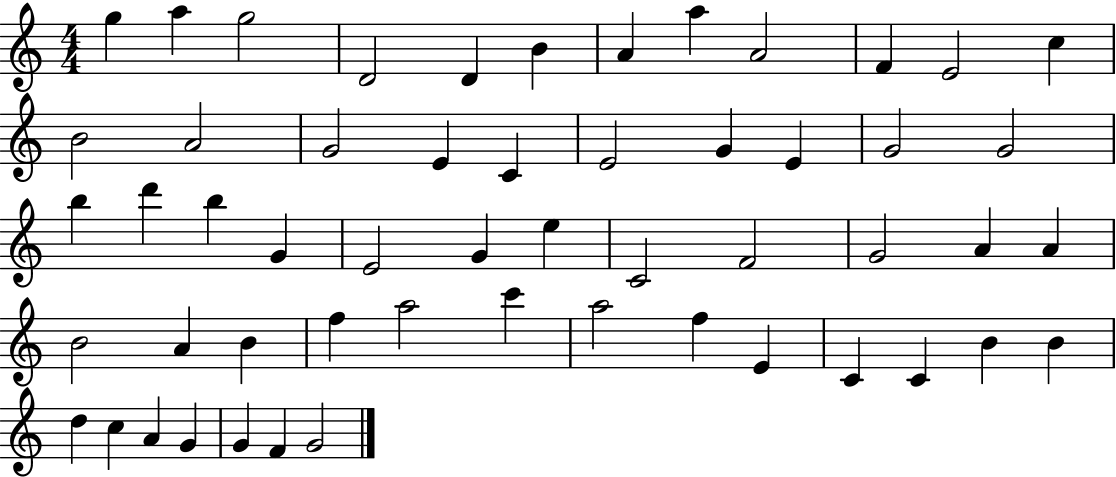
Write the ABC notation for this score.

X:1
T:
M:4/4
L:1/8
K:C
g2 a2 g4 | D4 D2 B2 | A2 a2 A4 | F2 E4 c2 |
B4 A4 | G4 E2 C2 | E4 G2 E2 | G4 G4 |
b2 d'2 b2 G2 | E4 G2 e2 | C4 F4 | G4 A2 A2 |
B4 A2 B2 | f2 a4 c'2 | a4 f2 E2 | C2 C2 B2 B2 |
d2 c2 A2 G2 | G2 F2 G4 |]